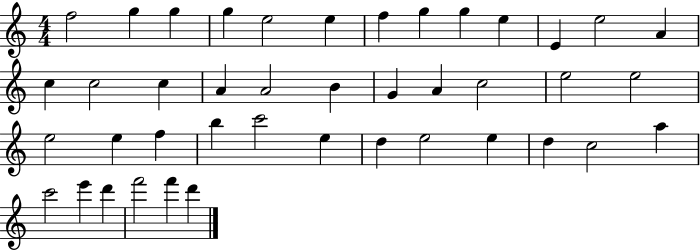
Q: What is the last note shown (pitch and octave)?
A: D6